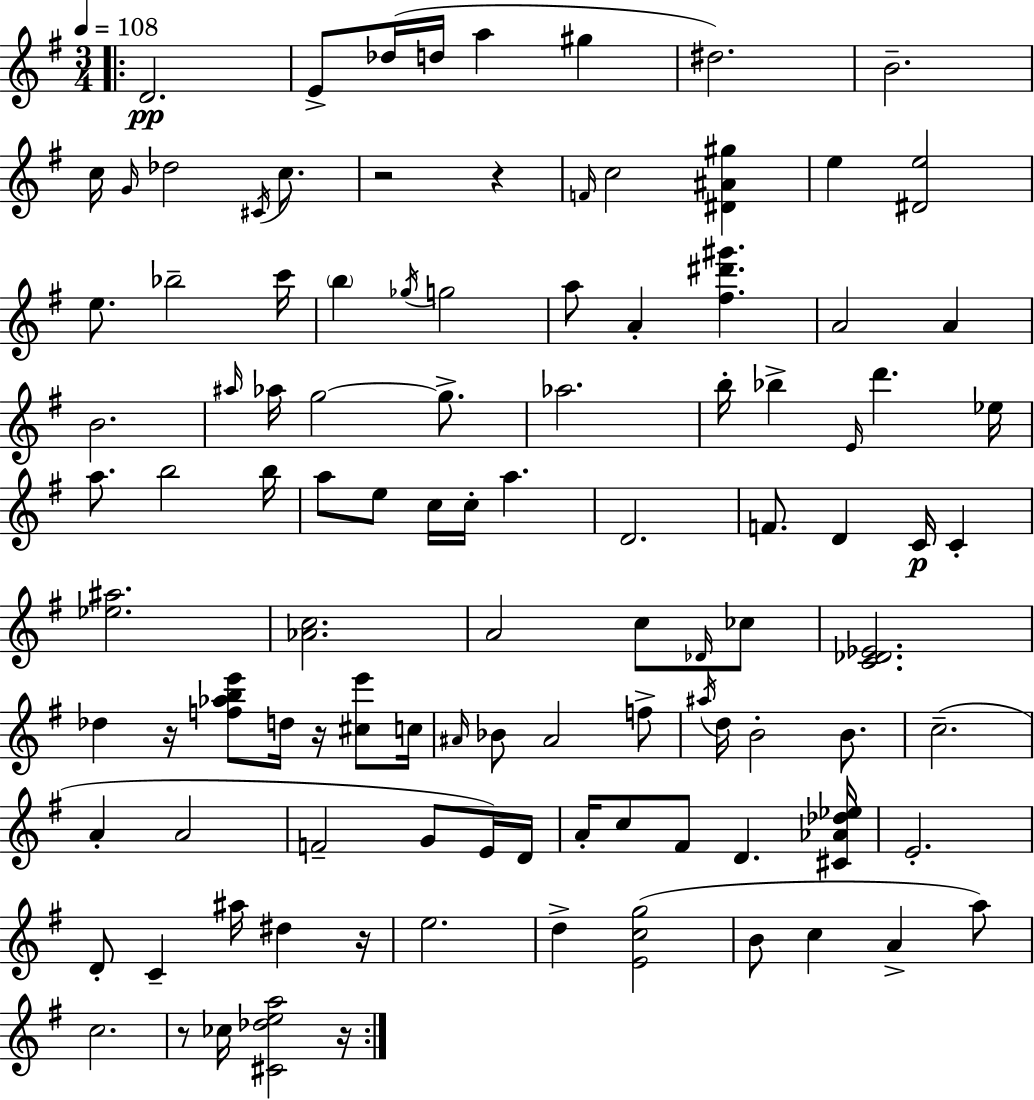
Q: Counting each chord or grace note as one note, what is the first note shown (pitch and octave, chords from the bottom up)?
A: D4